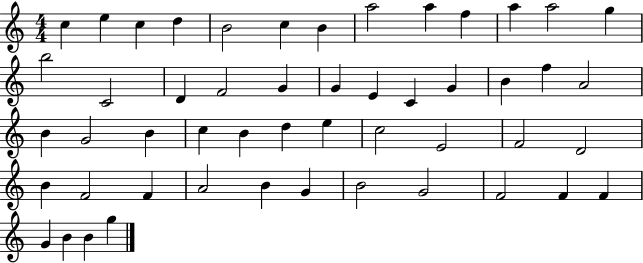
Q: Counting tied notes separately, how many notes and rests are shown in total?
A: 51